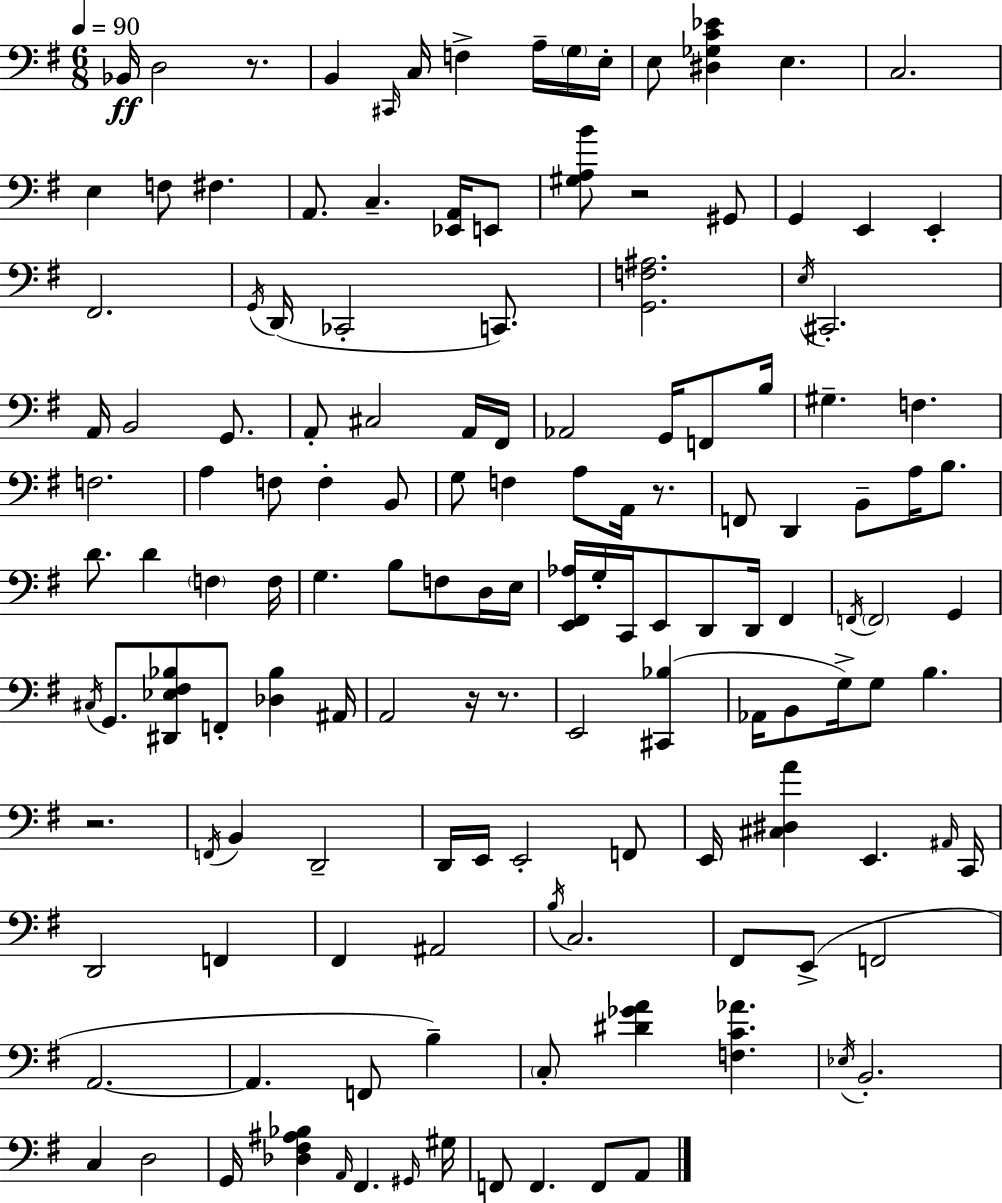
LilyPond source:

{
  \clef bass
  \numericTimeSignature
  \time 6/8
  \key g \major
  \tempo 4 = 90
  bes,16\ff d2 r8. | b,4 \grace { cis,16 } c16 f4-> a16-- \parenthesize g16 e16-. | e8 <dis ges c' ees'>4 e4. | c2. | \break e4 f8 fis4. | a,8. c4.-- <ees, a,>16 e,8 | <gis a b'>8 r2 gis,8 | g,4 e,4 e,4-. | \break fis,2. | \acciaccatura { g,16 } d,16( ces,2-. c,8.) | <g, f ais>2. | \acciaccatura { e16 } cis,2.-. | \break a,16 b,2 g,8. | a,8-. cis2 a,16 fis,16 | aes,2 g,16 f,8 b16 | gis4.-- f4. | \break f2. | a4 f8 f4-. b,8 | g8 f4 a8 a,16 r8. | f,8 d,4 b,8-- a16 b8. | \break d'8. d'4 \parenthesize f4 f16 | g4. b8 f8 d16 e16 | <e, fis, aes>16 g16-. c,16 e,8 d,8 d,16 fis,4 | \acciaccatura { f,16 } \parenthesize f,2 g,4 | \break \acciaccatura { cis16 } g,8. <dis, ees fis bes>8 f,8-. <des bes>4 ais,16 | a,2 r16 r8. | e,2 <cis, bes>4( | aes,16 b,8 g16->) g8 b4. | \break r2. | \acciaccatura { f,16 } b,4 d,2-- | d,16 e,16 e,2-. f,8 | e,16 <cis dis a'>4 e,4. \grace { ais,16 } c,16 | \break d,2 f,4 | fis,4 ais,2 | \acciaccatura { b16 } c2. | fis,8 e,8->( f,2 | \break a,2.~ | a,4. f,8 b4--) | \parenthesize c8-. <dis' ges' a'>4 <f c' aes'>4. | \acciaccatura { ees16 } b,2.-. | \break c4 d2 | g,16 <des fis ais bes>4 \grace { a,16 } fis,4. \grace { gis,16 } gis16 | f,8 f,4. f,8 a,8 | \bar "|."
}